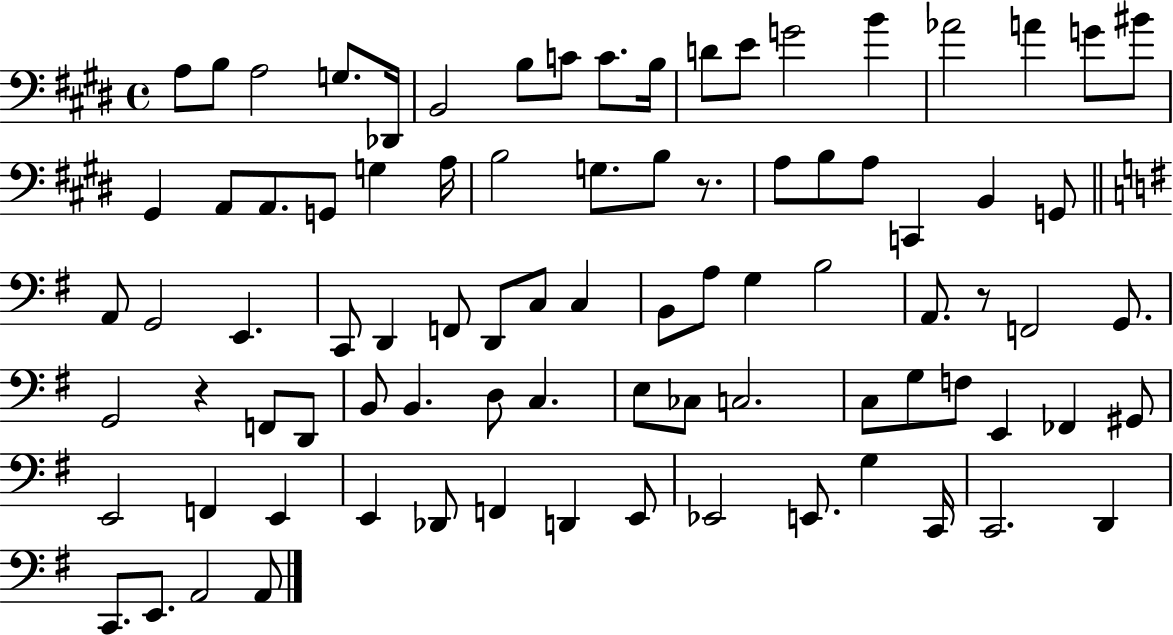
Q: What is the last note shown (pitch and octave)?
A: A2